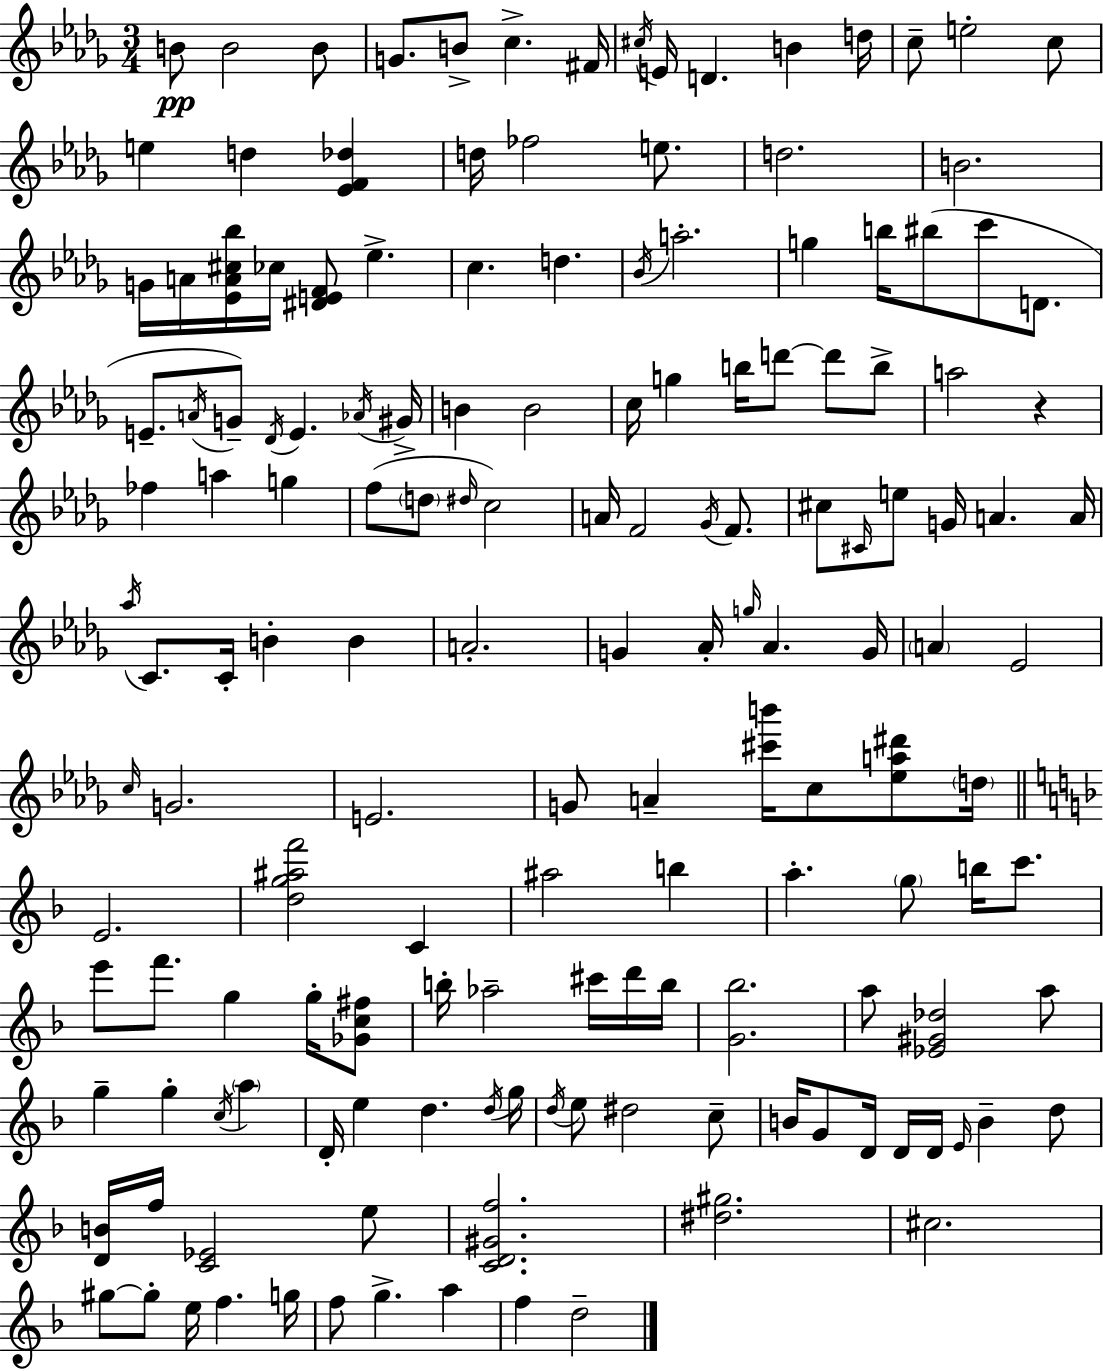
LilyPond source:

{
  \clef treble
  \numericTimeSignature
  \time 3/4
  \key bes \minor
  b'8\pp b'2 b'8 | g'8. b'8-> c''4.-> fis'16 | \acciaccatura { cis''16 } e'16 d'4. b'4 d''16 | c''8-- e''2-. c''8 | \break e''4 d''4 <ees' f' des''>4 | d''16 fes''2 e''8. | d''2. | b'2. | \break g'16 a'16 <ees' a' cis'' bes''>16 ces''16 <dis' e' f'>8 ees''4.-> | c''4. d''4. | \acciaccatura { bes'16 } a''2.-. | g''4 b''16 bis''8( c'''8 d'8. | \break e'8.-- \acciaccatura { a'16 }) g'8-- \acciaccatura { des'16 } e'4. \acciaccatura { aes'16 } gis'16-> | b'4 b'2 | c''16 g''4 b''16 d'''8~ d'''8 b''8-> | a''2 r4 | \break fes''4 a''4 g''4 | f''8( \parenthesize d''8 \grace { dis''16 } c''2) | a'16 f'2 \acciaccatura { ges'16 } f'8. | cis''8 \grace { cis'16 } e''8 g'16 a'4. a'16 | \break \acciaccatura { aes''16 } c'8. c'16-. b'4-. b'4 | a'2.-. | g'4 aes'16-. \grace { g''16 } aes'4. g'16 | \parenthesize a'4 ees'2 | \break \grace { c''16 } g'2. | e'2. | g'8 a'4-- <cis''' b'''>16 c''8 <ees'' a'' dis'''>8 \parenthesize d''16 | \bar "||" \break \key f \major e'2. | <d'' g'' ais'' f'''>2 c'4 | ais''2 b''4 | a''4.-. \parenthesize g''8 b''16 c'''8. | \break e'''8 f'''8. g''4 g''16-. <ges' c'' fis''>8 | b''16-. aes''2-- cis'''16 d'''16 b''16 | <g' bes''>2. | a''8 <ees' gis' des''>2 a''8 | \break g''4-- g''4-. \acciaccatura { c''16 } \parenthesize a''4 | d'16-. e''4 d''4. \acciaccatura { d''16 } g''16 | \acciaccatura { d''16 } e''8 dis''2 c''8-- | b'16 g'8 d'16 d'16 d'16 \grace { e'16 } b'4-- d''8 | \break <d' b'>16 f''16 <c' ees'>2 e''8 | <c' d' gis' f''>2. | <dis'' gis''>2. | cis''2. | \break gis''8~ gis''8-. e''16 f''4. g''16 | f''8 g''4.-> a''4 | f''4 d''2-- | \bar "|."
}